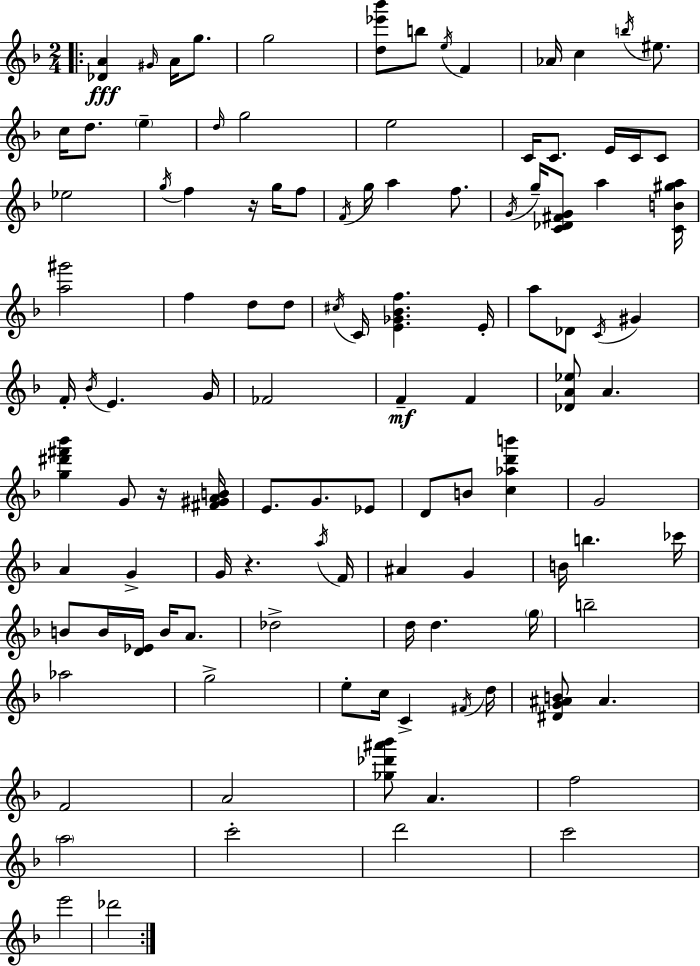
X:1
T:
M:2/4
L:1/8
K:Dm
|: !fff![_DA]2 {^G/2} A/2 =g3/2 | g4 | [d_e'b'] =b {/=e/2} F2 | _A/2 c2 {/=b/2} ^e3/2 |
c/2 d3/2 !tenuto!e2 | {d/2} g4 | e4 | C/2 C3/2 E/2 C/2 C |
_e4 | {/g/2} f2 z/2 g/2 f | {/F/2} g/2 a2 f3/2 | {/G/2} !tenuto!g/2 [C_D^FG] a2 [C=B^ga]/2 |
[a^g']4 | f2 d d | {/^c/2} =C/2 [E_GBf]3 .E/2 | a _D {/C/2} ^G2 |
.F/2 {/B/2} E3 G/2 | _F4 | !mf!!tenuto!F2 F2 | [_DA_e] A3 |
[g^d'^f'b']2 G z/2 [^F^GA=B]/2 | E3/2 G3/2 _E | D =B [c_ad'=b']2 | G4 |
A2 !accent!G2 | G/2 z3 {/a/2} F/2 | ^A2 G2 | =B/2 =b3 _c'/2 |
=B =B/2 [D_E]/2 =B/2 A3/2 | !accent!_d4 | d/2 d3 g/2 | !tenuto!=b4 |
_a4 | !accent!g4 | .e c/2 !accent!C2 {/^F/2} d/2 | [^DG^A=B] ^A3 |
F4 | A4 | [_g_d'^a'b'] =A3 | f4 |
a4 | .c'4 | d'4 | c'4 |
e'4 | _d'4 :|